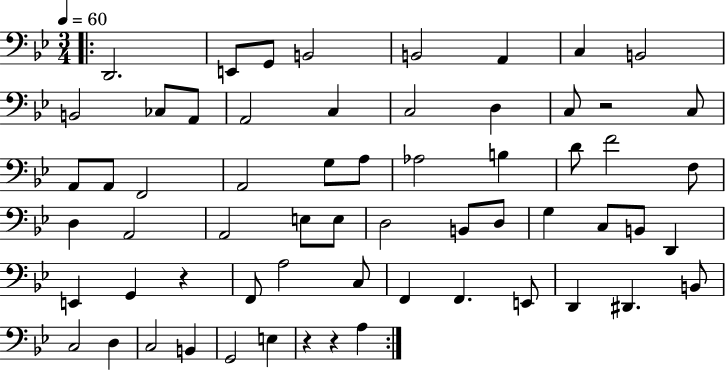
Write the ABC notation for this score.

X:1
T:
M:3/4
L:1/8
Q:1/4=60
K:Bb clef=bass
|: D,,6 | =E,, G,, =B,,4 | =B,,4 A,,2 | C,2 =B,,4 |
=B,,4 _C, A,, | A,,4 C,2 | C,4 D,2 | C, z4 C, |
A,, A,, F,,4 | A,,4 G, A, | _A,4 =B,2 | D F4 F, |
D,2 A,,4 | A,,4 =E, =E, | D,4 =B,, D, | G,2 C, =B,, D,,2 |
=E,,2 G,,2 z2 | F,, A,4 C, | F,,2 F,,3 =E,, | D,,2 ^D,,3 =B,, |
C,4 D,2 | C,4 =B,,2 | G,,4 =E,2 | z2 z2 A,2 :|